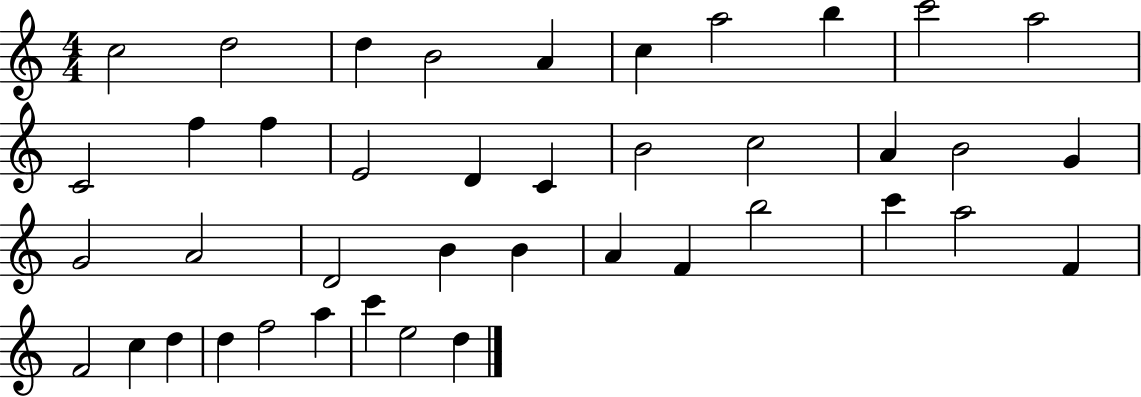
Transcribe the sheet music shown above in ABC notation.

X:1
T:
M:4/4
L:1/8
K:C
c4 d4 | d2 B4 A2 | c2 a4 b2 | c'4 a4 |
C4 f2 f2 | E4 D2 C2 | B4 c4 | A2 B4 G2 |
G4 A4 | D4 B2 B2 | A2 F2 b4 | c'2 a4 F2 |
F4 c2 d2 | d2 f4 a2 | c'2 e4 d2 |]